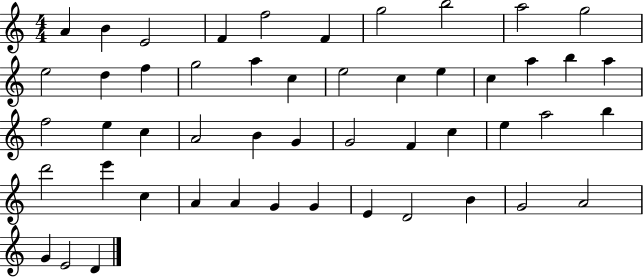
{
  \clef treble
  \numericTimeSignature
  \time 4/4
  \key c \major
  a'4 b'4 e'2 | f'4 f''2 f'4 | g''2 b''2 | a''2 g''2 | \break e''2 d''4 f''4 | g''2 a''4 c''4 | e''2 c''4 e''4 | c''4 a''4 b''4 a''4 | \break f''2 e''4 c''4 | a'2 b'4 g'4 | g'2 f'4 c''4 | e''4 a''2 b''4 | \break d'''2 e'''4 c''4 | a'4 a'4 g'4 g'4 | e'4 d'2 b'4 | g'2 a'2 | \break g'4 e'2 d'4 | \bar "|."
}